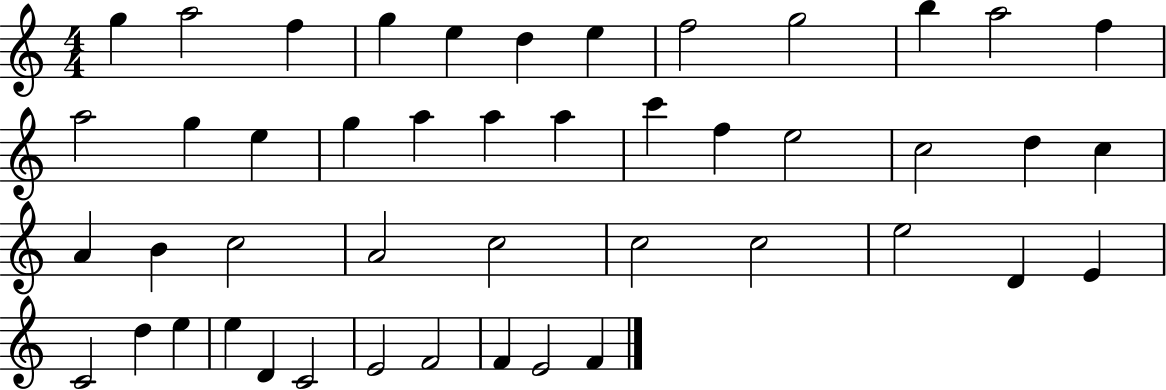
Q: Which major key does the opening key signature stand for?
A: C major